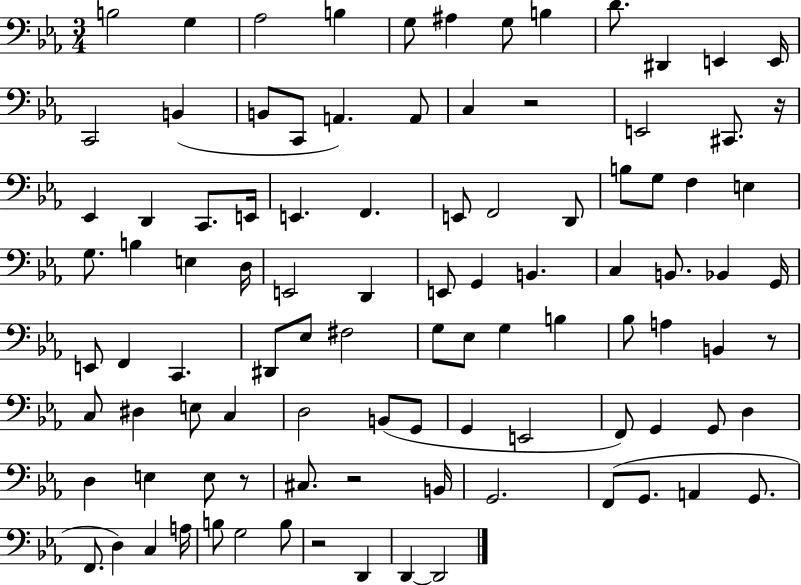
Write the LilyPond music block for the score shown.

{
  \clef bass
  \numericTimeSignature
  \time 3/4
  \key ees \major
  b2 g4 | aes2 b4 | g8 ais4 g8 b4 | d'8. dis,4 e,4 e,16 | \break c,2 b,4( | b,8 c,8 a,4.) a,8 | c4 r2 | e,2 cis,8. r16 | \break ees,4 d,4 c,8. e,16 | e,4. f,4. | e,8 f,2 d,8 | b8 g8 f4 e4 | \break g8. b4 e4 d16 | e,2 d,4 | e,8 g,4 b,4. | c4 b,8. bes,4 g,16 | \break e,8 f,4 c,4. | dis,8 ees8 fis2 | g8 ees8 g4 b4 | bes8 a4 b,4 r8 | \break c8 dis4 e8 c4 | d2 b,8( g,8 | g,4 e,2 | f,8) g,4 g,8 d4 | \break d4 e4 e8 r8 | cis8. r2 b,16 | g,2. | f,8( g,8. a,4 g,8. | \break f,8. d4) c4 a16 | b8 g2 b8 | r2 d,4 | d,4~ d,2 | \break \bar "|."
}